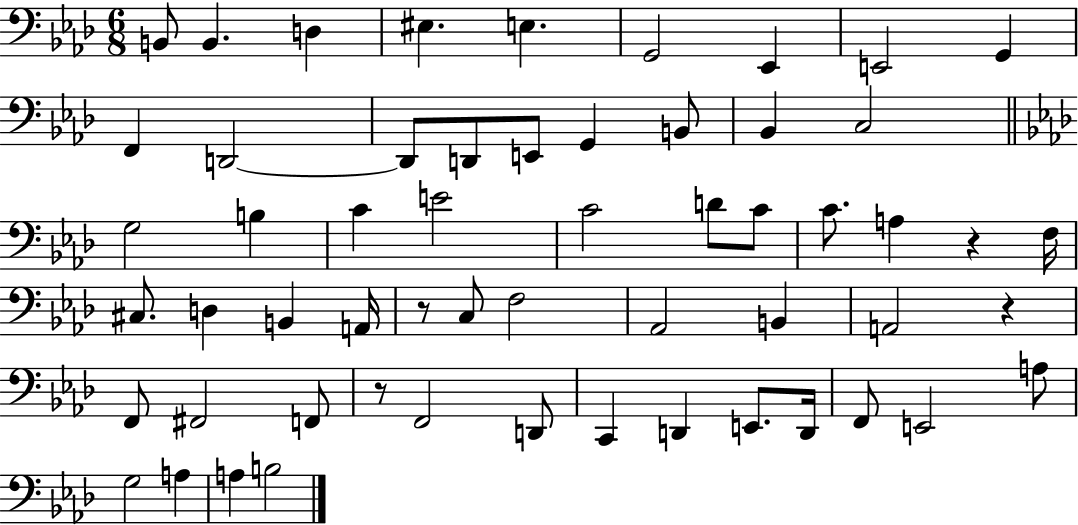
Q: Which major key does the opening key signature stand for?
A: Ab major